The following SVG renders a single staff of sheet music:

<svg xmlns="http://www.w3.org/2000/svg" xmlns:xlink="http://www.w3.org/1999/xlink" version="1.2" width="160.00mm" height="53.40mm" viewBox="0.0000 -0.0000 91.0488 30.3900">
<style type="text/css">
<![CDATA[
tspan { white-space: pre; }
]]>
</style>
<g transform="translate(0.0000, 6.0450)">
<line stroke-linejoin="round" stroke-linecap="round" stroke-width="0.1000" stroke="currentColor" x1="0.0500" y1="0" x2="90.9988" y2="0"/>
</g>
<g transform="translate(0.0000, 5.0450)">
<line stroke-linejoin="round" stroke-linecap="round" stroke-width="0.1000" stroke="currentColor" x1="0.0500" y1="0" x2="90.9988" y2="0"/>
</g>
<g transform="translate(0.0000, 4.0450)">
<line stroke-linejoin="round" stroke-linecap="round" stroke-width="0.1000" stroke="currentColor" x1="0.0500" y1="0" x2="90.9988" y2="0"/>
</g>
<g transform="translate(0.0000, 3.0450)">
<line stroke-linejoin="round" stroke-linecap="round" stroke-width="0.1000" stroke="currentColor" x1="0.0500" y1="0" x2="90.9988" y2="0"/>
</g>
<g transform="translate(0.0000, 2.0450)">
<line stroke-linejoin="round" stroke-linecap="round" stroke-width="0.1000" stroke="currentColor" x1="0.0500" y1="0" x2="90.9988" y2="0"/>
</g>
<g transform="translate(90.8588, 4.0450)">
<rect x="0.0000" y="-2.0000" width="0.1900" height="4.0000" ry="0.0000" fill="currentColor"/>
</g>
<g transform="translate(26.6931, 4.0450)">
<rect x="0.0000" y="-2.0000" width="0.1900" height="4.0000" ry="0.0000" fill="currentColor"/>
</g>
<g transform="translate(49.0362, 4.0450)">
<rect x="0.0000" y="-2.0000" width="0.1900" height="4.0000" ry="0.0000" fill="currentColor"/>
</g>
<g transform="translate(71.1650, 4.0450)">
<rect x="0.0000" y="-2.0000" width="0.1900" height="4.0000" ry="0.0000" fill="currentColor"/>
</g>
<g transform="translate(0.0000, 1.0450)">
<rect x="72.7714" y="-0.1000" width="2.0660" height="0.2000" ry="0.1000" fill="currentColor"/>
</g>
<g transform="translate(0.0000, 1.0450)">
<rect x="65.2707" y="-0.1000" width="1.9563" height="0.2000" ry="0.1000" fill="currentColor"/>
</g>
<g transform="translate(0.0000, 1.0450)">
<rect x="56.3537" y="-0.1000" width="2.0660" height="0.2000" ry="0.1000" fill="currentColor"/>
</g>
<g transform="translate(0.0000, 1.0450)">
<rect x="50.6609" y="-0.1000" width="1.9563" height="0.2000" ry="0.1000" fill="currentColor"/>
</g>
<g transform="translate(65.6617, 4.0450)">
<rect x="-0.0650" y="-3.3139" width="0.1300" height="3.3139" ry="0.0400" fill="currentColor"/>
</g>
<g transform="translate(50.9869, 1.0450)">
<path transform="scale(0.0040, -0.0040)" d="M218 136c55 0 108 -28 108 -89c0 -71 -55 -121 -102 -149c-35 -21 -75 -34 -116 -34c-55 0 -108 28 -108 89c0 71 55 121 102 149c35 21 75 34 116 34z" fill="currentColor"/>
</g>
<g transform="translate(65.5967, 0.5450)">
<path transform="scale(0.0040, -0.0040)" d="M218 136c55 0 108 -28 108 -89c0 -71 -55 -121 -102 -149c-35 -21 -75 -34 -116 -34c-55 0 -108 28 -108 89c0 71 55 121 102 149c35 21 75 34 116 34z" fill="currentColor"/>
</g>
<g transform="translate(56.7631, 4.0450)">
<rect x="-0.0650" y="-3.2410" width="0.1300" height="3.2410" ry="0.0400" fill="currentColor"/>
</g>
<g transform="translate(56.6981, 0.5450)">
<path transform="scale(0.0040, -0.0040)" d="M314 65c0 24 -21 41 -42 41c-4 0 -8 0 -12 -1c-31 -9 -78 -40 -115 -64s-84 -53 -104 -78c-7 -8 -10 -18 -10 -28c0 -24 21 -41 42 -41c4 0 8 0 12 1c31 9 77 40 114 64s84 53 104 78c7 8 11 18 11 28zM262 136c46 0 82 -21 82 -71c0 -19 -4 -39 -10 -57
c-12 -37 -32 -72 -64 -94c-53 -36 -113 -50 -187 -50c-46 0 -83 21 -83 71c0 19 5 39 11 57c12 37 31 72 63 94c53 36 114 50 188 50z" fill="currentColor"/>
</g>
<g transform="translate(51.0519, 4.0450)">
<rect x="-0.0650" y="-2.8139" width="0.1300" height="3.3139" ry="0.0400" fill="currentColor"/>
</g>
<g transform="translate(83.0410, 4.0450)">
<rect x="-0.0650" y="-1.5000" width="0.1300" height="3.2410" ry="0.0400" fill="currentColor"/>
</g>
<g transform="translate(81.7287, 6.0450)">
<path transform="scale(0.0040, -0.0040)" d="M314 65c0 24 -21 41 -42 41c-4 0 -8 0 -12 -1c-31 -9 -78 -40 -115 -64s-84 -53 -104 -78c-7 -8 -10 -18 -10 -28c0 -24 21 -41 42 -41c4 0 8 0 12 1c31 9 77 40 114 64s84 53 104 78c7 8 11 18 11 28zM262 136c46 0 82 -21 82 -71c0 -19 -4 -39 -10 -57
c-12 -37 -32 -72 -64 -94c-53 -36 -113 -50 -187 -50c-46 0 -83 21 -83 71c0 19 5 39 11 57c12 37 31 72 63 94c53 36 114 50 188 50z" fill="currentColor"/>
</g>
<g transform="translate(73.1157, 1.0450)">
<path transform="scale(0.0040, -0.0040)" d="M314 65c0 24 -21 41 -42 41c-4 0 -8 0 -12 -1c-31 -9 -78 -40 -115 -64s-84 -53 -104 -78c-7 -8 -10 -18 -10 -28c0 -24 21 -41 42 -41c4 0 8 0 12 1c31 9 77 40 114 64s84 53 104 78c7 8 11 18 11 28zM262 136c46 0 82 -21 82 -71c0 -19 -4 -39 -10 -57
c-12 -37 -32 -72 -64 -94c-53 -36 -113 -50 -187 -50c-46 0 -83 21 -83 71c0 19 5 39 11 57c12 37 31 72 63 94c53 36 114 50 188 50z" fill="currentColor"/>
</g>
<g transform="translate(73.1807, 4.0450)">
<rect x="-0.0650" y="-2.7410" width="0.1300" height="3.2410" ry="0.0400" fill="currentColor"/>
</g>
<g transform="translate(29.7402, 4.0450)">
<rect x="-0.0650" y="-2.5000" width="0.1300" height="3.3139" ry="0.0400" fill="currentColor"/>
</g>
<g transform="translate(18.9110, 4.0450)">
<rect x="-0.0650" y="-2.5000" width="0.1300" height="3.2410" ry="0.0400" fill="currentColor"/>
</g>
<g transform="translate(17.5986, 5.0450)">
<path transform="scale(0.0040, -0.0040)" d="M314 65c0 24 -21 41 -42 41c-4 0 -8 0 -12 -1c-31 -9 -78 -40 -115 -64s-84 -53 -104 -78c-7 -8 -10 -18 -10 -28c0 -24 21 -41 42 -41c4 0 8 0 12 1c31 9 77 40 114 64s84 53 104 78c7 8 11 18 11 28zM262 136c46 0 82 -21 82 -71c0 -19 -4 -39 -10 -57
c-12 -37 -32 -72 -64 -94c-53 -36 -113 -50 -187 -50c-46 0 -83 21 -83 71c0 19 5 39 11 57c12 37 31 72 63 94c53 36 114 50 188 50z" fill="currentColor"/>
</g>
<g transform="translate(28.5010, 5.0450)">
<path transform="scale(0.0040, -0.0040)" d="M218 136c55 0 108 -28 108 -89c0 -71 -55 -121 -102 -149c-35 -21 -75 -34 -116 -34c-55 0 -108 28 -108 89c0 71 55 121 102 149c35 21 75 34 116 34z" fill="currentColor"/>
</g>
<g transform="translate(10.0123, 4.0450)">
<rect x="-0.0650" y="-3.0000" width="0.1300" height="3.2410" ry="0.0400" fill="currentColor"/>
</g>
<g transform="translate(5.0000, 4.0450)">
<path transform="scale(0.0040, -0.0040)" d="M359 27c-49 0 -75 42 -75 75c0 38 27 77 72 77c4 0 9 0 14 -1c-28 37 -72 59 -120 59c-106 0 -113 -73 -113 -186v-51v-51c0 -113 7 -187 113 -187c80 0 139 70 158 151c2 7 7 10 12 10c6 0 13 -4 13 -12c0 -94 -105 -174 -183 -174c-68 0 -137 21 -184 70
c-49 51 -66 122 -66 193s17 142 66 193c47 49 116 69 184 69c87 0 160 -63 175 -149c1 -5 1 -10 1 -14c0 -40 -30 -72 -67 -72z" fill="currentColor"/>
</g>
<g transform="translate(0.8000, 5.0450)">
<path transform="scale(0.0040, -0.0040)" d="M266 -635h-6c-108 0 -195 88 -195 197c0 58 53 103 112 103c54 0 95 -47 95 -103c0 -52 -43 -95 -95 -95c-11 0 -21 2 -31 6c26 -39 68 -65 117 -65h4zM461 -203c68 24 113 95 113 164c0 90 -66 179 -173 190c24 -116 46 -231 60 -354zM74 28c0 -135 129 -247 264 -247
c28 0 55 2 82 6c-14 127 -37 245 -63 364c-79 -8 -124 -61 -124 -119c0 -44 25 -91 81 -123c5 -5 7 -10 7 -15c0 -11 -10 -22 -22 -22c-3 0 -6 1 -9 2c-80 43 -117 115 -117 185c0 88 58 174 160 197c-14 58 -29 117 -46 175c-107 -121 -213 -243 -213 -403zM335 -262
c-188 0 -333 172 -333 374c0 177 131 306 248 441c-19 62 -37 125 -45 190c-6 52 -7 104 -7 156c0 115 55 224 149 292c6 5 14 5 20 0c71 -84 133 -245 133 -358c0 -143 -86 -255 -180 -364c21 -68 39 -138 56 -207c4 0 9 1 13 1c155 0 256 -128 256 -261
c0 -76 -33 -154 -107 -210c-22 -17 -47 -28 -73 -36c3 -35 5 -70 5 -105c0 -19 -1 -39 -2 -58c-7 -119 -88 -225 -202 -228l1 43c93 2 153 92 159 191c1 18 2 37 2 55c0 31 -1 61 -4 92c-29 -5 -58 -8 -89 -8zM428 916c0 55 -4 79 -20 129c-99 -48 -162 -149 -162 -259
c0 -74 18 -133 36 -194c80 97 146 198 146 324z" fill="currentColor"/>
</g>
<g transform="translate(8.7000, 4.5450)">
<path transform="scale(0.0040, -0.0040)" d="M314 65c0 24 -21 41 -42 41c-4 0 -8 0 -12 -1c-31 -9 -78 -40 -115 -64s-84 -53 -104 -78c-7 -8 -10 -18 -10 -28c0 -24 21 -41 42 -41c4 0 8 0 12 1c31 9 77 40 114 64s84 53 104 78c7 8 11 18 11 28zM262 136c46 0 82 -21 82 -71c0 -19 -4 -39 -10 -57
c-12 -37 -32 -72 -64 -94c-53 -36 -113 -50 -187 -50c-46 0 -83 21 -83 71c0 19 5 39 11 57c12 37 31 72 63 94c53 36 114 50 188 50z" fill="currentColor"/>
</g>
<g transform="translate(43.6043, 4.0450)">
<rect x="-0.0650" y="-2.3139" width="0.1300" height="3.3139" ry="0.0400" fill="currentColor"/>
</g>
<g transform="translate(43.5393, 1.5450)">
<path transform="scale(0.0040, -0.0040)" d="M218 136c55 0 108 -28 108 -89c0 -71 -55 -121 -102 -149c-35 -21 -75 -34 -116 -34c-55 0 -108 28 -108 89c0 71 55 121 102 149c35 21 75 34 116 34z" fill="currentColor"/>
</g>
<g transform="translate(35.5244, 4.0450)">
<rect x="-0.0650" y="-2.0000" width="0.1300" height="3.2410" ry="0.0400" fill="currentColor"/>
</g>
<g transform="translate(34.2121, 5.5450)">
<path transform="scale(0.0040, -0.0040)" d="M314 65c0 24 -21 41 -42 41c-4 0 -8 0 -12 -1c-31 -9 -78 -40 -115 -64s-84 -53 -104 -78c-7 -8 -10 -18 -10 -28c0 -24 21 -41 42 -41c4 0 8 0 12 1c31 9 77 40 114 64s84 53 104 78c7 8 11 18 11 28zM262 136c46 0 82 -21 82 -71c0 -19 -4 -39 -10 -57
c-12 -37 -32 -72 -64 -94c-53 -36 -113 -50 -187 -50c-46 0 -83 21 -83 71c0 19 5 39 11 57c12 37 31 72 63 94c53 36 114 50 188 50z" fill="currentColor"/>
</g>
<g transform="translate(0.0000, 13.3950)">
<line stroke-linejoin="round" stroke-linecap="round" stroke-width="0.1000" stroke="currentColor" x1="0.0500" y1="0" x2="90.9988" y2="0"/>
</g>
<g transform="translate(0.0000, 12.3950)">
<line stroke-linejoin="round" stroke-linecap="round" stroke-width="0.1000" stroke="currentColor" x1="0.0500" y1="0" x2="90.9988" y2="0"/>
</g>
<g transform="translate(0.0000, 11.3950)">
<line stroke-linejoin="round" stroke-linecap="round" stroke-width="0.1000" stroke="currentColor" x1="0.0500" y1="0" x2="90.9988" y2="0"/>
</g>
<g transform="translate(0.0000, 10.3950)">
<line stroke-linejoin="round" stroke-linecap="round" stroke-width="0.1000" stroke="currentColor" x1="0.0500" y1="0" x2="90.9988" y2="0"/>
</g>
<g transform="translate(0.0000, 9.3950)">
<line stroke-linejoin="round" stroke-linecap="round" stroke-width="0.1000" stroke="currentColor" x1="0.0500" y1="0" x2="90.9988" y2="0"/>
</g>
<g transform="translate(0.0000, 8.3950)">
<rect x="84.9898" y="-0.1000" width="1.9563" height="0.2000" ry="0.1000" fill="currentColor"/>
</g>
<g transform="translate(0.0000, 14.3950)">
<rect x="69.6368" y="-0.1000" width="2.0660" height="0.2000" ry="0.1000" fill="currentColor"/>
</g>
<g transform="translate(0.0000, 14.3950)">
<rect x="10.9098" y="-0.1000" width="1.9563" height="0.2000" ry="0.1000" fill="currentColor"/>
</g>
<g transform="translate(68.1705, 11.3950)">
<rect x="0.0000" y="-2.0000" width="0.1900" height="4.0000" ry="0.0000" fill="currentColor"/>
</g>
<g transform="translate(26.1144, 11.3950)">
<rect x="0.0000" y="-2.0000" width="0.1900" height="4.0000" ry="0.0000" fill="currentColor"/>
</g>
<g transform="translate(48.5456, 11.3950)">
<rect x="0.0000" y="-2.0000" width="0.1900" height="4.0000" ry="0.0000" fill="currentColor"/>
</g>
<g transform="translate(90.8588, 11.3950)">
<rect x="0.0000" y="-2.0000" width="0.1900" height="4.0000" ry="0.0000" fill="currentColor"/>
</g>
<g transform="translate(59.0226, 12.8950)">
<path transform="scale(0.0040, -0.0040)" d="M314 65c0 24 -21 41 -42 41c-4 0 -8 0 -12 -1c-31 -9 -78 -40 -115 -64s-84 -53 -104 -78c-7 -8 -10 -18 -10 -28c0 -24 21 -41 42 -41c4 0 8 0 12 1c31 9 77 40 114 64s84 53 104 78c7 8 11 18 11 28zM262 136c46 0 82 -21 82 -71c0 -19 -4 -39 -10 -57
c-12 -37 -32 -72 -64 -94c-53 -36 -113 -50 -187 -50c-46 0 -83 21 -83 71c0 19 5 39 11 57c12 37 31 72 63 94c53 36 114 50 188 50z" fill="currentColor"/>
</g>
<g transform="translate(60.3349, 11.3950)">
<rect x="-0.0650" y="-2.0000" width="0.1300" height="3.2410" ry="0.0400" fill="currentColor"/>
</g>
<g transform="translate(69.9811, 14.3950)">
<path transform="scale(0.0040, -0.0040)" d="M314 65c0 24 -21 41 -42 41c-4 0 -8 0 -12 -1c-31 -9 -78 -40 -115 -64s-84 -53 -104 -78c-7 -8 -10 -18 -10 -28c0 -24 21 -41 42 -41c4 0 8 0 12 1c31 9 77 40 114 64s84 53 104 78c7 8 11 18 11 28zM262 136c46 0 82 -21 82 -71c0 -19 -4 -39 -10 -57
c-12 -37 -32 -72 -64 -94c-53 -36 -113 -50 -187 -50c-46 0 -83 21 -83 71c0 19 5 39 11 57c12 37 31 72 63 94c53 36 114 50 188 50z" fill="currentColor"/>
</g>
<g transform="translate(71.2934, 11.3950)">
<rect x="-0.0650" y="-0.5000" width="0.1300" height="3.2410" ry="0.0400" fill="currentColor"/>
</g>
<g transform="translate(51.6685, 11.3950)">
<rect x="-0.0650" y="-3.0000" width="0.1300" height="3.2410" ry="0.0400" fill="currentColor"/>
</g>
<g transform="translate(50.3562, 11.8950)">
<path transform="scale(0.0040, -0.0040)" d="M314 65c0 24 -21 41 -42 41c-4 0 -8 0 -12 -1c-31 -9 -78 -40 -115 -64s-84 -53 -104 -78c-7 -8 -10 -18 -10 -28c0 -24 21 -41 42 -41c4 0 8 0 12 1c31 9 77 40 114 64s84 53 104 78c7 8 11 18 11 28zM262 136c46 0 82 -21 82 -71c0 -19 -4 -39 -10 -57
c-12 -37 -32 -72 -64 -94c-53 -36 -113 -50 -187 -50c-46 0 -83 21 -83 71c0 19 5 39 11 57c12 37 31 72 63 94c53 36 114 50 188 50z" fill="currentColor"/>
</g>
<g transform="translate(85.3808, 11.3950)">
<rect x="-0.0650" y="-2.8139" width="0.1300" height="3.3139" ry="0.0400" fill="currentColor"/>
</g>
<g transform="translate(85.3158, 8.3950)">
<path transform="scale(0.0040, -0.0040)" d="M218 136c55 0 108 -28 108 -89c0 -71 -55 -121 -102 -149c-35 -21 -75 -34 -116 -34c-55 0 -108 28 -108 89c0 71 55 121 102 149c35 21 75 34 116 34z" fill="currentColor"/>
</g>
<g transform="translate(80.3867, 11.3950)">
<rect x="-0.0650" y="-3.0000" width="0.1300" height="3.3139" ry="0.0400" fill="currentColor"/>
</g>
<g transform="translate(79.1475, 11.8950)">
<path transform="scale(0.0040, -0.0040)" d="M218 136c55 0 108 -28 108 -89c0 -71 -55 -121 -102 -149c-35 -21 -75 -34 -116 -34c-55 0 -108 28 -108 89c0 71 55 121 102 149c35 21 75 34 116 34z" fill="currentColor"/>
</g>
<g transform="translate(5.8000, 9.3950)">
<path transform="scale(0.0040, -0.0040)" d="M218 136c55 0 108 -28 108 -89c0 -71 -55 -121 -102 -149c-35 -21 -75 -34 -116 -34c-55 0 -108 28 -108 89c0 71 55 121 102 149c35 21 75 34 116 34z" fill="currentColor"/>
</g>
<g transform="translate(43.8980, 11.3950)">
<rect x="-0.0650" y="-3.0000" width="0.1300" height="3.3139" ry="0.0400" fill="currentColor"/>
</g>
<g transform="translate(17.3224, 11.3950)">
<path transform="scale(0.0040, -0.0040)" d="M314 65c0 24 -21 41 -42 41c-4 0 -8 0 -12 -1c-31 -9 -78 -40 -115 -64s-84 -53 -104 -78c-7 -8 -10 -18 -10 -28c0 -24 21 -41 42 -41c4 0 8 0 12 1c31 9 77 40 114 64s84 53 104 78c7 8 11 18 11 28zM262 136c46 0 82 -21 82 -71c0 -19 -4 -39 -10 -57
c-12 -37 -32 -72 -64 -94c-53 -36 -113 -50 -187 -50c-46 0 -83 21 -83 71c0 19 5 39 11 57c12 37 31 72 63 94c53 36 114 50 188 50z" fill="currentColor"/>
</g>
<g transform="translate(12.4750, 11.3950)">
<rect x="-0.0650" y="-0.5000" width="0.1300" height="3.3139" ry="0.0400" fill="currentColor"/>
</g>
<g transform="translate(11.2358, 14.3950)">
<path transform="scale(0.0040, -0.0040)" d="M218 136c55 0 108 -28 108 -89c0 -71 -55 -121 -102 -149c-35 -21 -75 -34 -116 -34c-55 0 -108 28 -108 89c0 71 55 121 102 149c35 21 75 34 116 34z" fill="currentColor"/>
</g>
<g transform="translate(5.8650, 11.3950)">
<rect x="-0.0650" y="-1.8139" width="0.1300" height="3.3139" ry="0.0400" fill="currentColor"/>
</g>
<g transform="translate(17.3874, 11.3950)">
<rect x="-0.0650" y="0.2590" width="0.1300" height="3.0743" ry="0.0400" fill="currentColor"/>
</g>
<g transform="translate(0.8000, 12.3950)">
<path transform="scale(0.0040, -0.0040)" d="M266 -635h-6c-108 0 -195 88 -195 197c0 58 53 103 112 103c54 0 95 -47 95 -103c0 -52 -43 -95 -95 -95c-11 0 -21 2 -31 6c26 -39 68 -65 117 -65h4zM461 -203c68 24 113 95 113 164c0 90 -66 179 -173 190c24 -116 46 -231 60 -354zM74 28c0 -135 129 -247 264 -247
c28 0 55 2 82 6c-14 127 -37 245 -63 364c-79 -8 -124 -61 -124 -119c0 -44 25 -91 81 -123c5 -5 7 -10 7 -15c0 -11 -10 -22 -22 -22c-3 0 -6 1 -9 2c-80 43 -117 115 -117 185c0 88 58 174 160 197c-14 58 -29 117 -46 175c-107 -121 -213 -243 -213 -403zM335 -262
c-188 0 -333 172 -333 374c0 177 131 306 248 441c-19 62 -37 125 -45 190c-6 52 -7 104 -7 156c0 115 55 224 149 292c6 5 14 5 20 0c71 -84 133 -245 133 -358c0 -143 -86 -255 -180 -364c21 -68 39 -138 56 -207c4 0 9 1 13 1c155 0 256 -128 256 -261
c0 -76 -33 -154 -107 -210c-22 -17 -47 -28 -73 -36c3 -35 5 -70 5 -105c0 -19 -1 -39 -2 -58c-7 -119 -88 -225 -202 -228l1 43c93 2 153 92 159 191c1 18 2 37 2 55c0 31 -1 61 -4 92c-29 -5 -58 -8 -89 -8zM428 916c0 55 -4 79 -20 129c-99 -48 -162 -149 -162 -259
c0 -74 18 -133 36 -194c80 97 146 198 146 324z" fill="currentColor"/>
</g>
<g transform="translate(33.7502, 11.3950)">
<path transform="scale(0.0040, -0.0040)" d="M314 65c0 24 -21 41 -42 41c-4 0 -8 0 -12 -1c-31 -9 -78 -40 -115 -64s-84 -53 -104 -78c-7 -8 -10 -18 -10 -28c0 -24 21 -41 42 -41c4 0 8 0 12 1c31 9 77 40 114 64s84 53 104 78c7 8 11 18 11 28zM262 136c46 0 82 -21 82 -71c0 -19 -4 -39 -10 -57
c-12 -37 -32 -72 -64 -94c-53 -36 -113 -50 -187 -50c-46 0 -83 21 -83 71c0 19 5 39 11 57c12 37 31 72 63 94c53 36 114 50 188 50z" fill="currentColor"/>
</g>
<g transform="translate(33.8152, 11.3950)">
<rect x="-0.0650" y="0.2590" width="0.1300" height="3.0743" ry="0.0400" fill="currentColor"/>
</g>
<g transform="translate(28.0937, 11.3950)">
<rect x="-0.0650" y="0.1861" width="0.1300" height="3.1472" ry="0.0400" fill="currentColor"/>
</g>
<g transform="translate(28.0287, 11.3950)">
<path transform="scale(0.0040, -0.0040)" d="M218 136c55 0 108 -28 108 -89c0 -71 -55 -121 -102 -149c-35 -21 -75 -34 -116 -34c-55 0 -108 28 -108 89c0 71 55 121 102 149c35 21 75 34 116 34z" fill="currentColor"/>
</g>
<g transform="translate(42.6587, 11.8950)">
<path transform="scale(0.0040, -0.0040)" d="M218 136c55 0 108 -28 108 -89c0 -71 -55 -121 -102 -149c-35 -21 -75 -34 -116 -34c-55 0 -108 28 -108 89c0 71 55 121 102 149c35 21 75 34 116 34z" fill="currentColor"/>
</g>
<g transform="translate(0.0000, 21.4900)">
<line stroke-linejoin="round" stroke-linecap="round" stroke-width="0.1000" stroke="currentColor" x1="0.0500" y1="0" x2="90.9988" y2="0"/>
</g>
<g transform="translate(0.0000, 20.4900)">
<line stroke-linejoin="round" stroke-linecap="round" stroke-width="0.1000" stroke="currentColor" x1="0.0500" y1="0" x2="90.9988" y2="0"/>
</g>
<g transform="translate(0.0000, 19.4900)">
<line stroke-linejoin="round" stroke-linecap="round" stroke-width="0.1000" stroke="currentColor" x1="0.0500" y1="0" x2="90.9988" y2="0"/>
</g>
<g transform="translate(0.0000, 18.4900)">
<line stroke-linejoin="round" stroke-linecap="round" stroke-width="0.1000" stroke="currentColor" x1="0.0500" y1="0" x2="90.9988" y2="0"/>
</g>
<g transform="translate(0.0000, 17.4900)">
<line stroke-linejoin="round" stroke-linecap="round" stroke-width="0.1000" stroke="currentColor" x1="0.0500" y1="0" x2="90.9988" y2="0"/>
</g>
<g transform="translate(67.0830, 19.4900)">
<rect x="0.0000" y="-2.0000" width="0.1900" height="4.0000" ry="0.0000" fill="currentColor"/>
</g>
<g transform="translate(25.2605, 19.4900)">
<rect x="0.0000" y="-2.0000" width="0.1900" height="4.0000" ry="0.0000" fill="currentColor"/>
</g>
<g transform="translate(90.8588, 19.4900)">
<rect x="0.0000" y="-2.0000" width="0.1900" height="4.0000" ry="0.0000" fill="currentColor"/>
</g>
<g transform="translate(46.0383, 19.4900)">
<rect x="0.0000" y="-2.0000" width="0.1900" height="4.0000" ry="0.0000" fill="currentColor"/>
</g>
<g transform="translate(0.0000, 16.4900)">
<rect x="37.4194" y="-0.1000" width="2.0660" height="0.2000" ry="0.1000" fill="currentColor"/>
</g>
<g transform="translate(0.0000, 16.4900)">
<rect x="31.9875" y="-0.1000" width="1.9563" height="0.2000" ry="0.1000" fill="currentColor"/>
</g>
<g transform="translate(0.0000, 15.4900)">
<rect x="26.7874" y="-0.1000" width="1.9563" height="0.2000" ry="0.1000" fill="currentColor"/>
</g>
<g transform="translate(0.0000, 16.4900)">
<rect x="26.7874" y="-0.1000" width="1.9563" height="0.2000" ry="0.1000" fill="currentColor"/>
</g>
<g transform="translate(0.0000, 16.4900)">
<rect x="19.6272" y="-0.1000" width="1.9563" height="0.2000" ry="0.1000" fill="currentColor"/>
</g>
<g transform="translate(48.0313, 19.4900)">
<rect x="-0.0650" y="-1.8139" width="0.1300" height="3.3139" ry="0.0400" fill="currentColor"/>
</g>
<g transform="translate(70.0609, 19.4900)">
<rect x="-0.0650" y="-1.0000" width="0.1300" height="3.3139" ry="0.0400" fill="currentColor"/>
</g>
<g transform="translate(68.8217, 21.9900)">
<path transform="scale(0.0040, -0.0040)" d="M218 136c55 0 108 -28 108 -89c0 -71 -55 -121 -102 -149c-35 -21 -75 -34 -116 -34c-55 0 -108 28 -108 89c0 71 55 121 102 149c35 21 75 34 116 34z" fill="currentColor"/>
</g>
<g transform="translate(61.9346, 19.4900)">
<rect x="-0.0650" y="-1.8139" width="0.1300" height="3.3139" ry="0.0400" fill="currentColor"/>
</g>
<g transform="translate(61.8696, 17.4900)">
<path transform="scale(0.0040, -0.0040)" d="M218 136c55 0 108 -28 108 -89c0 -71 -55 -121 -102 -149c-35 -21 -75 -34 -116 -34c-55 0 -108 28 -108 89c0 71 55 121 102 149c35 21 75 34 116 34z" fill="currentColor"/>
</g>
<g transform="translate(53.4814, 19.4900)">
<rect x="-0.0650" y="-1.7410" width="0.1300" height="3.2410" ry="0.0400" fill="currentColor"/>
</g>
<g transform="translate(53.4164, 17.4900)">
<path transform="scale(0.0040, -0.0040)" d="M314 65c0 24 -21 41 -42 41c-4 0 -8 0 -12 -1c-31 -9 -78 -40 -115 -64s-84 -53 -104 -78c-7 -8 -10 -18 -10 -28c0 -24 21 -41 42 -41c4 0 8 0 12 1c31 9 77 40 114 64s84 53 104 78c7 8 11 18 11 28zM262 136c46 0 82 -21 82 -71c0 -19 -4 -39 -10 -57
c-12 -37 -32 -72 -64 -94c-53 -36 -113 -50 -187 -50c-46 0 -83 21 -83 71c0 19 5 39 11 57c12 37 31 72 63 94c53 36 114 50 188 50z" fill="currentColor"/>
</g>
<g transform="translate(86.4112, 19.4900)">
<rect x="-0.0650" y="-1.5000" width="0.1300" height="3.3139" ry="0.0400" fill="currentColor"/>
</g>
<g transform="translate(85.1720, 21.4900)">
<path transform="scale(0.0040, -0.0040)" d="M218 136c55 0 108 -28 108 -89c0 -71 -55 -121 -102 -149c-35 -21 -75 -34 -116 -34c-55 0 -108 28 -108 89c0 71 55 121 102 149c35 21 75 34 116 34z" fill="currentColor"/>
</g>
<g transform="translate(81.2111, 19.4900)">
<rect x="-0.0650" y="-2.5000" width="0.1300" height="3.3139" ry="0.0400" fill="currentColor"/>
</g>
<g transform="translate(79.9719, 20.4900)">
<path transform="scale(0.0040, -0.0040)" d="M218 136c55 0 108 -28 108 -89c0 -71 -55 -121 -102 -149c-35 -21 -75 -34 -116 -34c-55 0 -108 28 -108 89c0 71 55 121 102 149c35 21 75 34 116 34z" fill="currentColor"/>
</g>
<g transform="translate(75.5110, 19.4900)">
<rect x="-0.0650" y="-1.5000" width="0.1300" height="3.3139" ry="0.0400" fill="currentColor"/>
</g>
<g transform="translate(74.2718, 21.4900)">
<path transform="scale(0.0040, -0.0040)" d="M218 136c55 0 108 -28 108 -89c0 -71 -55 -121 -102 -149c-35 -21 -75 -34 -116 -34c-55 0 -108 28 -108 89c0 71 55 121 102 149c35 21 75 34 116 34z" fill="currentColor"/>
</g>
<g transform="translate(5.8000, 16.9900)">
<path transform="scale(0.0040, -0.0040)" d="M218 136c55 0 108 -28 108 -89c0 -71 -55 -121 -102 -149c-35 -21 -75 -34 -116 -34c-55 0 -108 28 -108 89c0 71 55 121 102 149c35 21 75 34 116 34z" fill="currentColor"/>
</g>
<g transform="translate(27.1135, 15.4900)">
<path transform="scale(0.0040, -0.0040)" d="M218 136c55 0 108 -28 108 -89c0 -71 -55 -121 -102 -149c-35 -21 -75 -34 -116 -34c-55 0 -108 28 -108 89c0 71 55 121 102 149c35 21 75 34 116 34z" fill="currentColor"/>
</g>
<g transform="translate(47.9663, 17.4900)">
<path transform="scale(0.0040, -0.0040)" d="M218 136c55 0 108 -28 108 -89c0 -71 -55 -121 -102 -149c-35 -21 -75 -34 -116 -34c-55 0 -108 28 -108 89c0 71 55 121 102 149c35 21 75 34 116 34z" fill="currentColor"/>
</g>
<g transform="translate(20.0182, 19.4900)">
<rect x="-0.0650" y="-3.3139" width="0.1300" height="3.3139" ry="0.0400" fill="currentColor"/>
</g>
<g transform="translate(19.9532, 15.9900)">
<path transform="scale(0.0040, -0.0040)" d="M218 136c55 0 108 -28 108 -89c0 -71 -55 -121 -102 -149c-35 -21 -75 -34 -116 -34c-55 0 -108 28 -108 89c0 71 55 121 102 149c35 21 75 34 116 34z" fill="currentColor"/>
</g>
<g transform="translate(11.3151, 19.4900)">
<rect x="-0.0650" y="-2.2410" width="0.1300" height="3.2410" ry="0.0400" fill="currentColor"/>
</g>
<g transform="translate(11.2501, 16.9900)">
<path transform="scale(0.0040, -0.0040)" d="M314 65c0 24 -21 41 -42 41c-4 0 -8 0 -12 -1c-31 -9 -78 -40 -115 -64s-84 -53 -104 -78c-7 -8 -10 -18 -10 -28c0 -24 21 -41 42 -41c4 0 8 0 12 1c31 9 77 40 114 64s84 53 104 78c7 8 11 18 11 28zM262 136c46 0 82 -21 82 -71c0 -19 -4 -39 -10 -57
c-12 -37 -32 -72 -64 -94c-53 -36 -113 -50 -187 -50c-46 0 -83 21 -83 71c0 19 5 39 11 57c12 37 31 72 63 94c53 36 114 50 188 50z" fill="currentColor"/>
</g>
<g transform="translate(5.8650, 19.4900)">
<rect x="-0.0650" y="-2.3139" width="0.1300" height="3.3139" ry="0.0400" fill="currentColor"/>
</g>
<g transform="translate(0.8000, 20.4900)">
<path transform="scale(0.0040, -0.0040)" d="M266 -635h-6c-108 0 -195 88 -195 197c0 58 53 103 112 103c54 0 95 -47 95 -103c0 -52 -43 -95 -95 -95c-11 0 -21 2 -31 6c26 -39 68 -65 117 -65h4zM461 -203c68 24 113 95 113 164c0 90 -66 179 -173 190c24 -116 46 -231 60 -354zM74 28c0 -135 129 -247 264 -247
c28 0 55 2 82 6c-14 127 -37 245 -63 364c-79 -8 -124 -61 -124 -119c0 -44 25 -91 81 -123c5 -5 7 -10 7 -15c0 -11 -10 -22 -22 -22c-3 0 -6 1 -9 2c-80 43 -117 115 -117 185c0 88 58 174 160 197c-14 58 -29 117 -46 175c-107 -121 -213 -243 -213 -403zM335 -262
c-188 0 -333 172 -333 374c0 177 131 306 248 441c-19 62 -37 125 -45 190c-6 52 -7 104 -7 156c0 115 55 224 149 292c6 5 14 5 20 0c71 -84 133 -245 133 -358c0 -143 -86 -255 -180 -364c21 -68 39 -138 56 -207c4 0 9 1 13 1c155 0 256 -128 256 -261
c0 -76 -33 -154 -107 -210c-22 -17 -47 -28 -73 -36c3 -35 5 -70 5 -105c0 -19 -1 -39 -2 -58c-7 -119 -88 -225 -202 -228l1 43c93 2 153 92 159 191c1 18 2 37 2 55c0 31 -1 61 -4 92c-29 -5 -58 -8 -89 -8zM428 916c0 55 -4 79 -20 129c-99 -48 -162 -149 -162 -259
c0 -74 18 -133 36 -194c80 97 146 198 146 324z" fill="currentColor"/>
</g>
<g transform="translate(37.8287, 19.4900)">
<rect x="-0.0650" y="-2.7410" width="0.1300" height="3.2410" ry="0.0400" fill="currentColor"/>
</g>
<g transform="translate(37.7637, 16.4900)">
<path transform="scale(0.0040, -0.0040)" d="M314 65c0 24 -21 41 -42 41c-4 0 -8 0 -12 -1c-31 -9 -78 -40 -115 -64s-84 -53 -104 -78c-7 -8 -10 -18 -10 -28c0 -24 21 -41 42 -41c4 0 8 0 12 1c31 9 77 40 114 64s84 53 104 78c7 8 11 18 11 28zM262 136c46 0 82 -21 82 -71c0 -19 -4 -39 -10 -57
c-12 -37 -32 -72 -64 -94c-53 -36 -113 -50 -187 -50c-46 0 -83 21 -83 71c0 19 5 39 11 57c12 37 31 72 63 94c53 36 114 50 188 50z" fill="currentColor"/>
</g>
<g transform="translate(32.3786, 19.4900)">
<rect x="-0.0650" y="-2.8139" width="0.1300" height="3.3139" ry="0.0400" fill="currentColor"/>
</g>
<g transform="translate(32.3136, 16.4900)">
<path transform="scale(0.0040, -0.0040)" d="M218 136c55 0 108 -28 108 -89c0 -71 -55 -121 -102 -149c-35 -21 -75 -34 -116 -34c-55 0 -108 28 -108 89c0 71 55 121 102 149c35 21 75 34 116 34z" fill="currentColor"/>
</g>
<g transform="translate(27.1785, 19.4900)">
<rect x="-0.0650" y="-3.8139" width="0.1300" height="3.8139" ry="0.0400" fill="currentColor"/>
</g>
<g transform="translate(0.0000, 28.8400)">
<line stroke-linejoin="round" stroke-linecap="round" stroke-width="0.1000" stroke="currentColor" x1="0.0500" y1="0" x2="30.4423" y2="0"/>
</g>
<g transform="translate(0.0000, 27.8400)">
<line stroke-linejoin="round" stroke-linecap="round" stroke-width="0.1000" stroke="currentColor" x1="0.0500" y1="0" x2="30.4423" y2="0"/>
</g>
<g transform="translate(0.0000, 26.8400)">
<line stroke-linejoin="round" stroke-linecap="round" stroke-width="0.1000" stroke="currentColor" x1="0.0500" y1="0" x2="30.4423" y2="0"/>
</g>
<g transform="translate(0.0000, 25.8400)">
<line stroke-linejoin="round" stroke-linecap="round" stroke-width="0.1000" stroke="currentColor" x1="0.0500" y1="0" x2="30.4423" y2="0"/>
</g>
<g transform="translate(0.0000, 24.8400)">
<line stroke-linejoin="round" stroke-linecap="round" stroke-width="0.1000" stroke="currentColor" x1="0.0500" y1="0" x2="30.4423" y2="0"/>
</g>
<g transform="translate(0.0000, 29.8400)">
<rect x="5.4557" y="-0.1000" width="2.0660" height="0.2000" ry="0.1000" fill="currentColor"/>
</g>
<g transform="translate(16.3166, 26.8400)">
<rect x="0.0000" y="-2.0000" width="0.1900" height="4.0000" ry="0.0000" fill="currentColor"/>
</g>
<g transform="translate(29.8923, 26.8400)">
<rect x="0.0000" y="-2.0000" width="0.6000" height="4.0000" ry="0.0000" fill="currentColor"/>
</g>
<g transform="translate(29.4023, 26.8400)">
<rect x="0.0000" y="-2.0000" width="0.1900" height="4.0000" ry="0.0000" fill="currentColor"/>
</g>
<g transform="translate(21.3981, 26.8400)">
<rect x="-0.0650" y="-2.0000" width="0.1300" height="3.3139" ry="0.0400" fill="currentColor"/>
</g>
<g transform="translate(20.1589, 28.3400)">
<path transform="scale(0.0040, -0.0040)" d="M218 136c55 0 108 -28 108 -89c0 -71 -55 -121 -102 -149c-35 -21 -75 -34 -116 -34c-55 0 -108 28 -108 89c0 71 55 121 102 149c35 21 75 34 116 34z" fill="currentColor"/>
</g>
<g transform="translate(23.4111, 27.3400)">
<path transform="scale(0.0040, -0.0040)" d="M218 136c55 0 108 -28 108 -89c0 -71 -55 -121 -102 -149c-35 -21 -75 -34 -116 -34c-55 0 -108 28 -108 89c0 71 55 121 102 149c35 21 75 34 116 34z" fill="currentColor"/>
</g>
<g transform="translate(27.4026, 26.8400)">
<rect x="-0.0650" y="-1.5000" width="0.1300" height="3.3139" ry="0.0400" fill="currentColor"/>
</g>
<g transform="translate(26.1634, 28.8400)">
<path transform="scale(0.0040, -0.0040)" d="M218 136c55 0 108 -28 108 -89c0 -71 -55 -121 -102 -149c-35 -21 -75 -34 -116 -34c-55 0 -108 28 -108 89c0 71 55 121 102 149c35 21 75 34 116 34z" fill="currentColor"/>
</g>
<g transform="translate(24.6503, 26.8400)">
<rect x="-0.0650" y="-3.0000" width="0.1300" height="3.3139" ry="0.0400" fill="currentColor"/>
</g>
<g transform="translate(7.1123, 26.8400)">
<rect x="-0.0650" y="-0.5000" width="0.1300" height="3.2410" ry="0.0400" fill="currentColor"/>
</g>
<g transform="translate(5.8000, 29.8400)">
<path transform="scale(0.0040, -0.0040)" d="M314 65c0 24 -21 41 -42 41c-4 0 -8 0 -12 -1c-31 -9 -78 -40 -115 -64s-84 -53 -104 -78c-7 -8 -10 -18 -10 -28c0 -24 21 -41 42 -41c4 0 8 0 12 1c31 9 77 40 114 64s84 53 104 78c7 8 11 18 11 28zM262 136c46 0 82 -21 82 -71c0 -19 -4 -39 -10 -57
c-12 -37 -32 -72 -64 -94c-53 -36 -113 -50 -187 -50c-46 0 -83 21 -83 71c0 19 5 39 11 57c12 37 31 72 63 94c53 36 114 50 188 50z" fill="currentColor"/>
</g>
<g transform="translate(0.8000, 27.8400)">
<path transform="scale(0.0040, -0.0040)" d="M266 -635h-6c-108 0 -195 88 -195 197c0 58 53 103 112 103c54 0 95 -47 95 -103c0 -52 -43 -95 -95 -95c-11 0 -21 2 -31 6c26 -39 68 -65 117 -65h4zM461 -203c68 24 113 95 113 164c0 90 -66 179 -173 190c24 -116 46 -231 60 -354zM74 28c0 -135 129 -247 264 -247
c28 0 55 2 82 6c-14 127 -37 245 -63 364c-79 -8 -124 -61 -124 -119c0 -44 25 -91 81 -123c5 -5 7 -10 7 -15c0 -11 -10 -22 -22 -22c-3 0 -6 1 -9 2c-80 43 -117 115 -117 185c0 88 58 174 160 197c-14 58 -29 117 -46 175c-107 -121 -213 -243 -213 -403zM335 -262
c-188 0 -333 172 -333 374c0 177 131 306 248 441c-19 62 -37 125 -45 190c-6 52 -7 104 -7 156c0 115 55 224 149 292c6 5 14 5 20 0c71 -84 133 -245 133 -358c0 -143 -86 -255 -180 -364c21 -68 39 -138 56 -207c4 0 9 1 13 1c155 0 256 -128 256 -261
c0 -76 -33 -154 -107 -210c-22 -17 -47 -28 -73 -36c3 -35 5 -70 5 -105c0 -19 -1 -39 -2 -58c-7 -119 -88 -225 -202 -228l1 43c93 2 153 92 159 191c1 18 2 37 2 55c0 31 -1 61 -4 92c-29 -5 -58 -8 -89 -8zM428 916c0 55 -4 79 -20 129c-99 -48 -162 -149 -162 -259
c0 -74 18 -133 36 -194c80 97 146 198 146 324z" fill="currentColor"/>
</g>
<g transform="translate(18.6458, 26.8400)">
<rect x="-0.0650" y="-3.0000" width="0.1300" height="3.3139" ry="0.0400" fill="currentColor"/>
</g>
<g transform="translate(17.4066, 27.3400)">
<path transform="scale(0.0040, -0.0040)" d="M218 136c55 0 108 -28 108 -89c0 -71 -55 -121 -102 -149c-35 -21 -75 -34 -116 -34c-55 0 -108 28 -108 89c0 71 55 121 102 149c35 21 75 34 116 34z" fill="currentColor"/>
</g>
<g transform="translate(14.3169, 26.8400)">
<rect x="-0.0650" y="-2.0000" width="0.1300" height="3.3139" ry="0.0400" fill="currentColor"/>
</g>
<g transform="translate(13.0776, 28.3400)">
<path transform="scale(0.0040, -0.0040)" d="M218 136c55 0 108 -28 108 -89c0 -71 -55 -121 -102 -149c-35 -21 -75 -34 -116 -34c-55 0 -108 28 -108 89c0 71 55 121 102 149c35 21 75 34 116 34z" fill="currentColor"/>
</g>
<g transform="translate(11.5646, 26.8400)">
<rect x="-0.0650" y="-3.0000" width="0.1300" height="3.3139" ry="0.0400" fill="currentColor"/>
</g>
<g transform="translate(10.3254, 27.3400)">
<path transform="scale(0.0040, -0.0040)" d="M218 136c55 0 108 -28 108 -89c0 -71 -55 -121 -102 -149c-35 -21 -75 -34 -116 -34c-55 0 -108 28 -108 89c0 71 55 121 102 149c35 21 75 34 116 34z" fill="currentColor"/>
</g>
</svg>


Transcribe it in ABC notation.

X:1
T:
M:C
L:1/8
K:C
A4 G4 | G2 F4 g2 | a2 b4 b2 | a4 E4 |
f2 C2 B4 | B2 B4 A2 | A4 F4 | C4 A2 a2 |
g2 g4 b2 | c'2 a2 a4 | f2 f4 f2 | D2 E2 G2 E2 |
C4 A2 F2 | A2 F2 A2 E2 |]